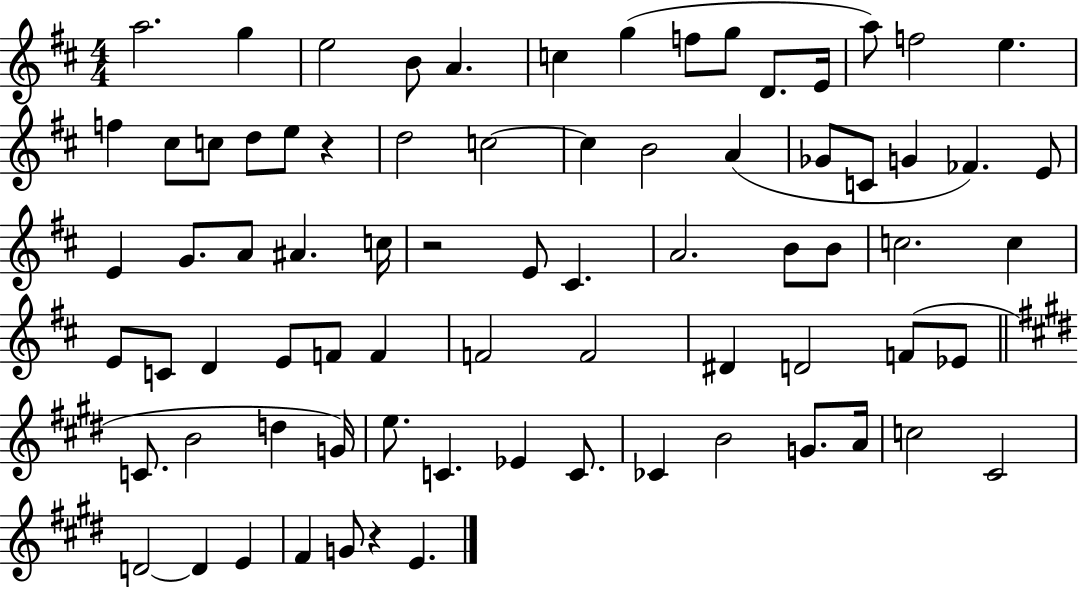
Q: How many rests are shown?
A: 3